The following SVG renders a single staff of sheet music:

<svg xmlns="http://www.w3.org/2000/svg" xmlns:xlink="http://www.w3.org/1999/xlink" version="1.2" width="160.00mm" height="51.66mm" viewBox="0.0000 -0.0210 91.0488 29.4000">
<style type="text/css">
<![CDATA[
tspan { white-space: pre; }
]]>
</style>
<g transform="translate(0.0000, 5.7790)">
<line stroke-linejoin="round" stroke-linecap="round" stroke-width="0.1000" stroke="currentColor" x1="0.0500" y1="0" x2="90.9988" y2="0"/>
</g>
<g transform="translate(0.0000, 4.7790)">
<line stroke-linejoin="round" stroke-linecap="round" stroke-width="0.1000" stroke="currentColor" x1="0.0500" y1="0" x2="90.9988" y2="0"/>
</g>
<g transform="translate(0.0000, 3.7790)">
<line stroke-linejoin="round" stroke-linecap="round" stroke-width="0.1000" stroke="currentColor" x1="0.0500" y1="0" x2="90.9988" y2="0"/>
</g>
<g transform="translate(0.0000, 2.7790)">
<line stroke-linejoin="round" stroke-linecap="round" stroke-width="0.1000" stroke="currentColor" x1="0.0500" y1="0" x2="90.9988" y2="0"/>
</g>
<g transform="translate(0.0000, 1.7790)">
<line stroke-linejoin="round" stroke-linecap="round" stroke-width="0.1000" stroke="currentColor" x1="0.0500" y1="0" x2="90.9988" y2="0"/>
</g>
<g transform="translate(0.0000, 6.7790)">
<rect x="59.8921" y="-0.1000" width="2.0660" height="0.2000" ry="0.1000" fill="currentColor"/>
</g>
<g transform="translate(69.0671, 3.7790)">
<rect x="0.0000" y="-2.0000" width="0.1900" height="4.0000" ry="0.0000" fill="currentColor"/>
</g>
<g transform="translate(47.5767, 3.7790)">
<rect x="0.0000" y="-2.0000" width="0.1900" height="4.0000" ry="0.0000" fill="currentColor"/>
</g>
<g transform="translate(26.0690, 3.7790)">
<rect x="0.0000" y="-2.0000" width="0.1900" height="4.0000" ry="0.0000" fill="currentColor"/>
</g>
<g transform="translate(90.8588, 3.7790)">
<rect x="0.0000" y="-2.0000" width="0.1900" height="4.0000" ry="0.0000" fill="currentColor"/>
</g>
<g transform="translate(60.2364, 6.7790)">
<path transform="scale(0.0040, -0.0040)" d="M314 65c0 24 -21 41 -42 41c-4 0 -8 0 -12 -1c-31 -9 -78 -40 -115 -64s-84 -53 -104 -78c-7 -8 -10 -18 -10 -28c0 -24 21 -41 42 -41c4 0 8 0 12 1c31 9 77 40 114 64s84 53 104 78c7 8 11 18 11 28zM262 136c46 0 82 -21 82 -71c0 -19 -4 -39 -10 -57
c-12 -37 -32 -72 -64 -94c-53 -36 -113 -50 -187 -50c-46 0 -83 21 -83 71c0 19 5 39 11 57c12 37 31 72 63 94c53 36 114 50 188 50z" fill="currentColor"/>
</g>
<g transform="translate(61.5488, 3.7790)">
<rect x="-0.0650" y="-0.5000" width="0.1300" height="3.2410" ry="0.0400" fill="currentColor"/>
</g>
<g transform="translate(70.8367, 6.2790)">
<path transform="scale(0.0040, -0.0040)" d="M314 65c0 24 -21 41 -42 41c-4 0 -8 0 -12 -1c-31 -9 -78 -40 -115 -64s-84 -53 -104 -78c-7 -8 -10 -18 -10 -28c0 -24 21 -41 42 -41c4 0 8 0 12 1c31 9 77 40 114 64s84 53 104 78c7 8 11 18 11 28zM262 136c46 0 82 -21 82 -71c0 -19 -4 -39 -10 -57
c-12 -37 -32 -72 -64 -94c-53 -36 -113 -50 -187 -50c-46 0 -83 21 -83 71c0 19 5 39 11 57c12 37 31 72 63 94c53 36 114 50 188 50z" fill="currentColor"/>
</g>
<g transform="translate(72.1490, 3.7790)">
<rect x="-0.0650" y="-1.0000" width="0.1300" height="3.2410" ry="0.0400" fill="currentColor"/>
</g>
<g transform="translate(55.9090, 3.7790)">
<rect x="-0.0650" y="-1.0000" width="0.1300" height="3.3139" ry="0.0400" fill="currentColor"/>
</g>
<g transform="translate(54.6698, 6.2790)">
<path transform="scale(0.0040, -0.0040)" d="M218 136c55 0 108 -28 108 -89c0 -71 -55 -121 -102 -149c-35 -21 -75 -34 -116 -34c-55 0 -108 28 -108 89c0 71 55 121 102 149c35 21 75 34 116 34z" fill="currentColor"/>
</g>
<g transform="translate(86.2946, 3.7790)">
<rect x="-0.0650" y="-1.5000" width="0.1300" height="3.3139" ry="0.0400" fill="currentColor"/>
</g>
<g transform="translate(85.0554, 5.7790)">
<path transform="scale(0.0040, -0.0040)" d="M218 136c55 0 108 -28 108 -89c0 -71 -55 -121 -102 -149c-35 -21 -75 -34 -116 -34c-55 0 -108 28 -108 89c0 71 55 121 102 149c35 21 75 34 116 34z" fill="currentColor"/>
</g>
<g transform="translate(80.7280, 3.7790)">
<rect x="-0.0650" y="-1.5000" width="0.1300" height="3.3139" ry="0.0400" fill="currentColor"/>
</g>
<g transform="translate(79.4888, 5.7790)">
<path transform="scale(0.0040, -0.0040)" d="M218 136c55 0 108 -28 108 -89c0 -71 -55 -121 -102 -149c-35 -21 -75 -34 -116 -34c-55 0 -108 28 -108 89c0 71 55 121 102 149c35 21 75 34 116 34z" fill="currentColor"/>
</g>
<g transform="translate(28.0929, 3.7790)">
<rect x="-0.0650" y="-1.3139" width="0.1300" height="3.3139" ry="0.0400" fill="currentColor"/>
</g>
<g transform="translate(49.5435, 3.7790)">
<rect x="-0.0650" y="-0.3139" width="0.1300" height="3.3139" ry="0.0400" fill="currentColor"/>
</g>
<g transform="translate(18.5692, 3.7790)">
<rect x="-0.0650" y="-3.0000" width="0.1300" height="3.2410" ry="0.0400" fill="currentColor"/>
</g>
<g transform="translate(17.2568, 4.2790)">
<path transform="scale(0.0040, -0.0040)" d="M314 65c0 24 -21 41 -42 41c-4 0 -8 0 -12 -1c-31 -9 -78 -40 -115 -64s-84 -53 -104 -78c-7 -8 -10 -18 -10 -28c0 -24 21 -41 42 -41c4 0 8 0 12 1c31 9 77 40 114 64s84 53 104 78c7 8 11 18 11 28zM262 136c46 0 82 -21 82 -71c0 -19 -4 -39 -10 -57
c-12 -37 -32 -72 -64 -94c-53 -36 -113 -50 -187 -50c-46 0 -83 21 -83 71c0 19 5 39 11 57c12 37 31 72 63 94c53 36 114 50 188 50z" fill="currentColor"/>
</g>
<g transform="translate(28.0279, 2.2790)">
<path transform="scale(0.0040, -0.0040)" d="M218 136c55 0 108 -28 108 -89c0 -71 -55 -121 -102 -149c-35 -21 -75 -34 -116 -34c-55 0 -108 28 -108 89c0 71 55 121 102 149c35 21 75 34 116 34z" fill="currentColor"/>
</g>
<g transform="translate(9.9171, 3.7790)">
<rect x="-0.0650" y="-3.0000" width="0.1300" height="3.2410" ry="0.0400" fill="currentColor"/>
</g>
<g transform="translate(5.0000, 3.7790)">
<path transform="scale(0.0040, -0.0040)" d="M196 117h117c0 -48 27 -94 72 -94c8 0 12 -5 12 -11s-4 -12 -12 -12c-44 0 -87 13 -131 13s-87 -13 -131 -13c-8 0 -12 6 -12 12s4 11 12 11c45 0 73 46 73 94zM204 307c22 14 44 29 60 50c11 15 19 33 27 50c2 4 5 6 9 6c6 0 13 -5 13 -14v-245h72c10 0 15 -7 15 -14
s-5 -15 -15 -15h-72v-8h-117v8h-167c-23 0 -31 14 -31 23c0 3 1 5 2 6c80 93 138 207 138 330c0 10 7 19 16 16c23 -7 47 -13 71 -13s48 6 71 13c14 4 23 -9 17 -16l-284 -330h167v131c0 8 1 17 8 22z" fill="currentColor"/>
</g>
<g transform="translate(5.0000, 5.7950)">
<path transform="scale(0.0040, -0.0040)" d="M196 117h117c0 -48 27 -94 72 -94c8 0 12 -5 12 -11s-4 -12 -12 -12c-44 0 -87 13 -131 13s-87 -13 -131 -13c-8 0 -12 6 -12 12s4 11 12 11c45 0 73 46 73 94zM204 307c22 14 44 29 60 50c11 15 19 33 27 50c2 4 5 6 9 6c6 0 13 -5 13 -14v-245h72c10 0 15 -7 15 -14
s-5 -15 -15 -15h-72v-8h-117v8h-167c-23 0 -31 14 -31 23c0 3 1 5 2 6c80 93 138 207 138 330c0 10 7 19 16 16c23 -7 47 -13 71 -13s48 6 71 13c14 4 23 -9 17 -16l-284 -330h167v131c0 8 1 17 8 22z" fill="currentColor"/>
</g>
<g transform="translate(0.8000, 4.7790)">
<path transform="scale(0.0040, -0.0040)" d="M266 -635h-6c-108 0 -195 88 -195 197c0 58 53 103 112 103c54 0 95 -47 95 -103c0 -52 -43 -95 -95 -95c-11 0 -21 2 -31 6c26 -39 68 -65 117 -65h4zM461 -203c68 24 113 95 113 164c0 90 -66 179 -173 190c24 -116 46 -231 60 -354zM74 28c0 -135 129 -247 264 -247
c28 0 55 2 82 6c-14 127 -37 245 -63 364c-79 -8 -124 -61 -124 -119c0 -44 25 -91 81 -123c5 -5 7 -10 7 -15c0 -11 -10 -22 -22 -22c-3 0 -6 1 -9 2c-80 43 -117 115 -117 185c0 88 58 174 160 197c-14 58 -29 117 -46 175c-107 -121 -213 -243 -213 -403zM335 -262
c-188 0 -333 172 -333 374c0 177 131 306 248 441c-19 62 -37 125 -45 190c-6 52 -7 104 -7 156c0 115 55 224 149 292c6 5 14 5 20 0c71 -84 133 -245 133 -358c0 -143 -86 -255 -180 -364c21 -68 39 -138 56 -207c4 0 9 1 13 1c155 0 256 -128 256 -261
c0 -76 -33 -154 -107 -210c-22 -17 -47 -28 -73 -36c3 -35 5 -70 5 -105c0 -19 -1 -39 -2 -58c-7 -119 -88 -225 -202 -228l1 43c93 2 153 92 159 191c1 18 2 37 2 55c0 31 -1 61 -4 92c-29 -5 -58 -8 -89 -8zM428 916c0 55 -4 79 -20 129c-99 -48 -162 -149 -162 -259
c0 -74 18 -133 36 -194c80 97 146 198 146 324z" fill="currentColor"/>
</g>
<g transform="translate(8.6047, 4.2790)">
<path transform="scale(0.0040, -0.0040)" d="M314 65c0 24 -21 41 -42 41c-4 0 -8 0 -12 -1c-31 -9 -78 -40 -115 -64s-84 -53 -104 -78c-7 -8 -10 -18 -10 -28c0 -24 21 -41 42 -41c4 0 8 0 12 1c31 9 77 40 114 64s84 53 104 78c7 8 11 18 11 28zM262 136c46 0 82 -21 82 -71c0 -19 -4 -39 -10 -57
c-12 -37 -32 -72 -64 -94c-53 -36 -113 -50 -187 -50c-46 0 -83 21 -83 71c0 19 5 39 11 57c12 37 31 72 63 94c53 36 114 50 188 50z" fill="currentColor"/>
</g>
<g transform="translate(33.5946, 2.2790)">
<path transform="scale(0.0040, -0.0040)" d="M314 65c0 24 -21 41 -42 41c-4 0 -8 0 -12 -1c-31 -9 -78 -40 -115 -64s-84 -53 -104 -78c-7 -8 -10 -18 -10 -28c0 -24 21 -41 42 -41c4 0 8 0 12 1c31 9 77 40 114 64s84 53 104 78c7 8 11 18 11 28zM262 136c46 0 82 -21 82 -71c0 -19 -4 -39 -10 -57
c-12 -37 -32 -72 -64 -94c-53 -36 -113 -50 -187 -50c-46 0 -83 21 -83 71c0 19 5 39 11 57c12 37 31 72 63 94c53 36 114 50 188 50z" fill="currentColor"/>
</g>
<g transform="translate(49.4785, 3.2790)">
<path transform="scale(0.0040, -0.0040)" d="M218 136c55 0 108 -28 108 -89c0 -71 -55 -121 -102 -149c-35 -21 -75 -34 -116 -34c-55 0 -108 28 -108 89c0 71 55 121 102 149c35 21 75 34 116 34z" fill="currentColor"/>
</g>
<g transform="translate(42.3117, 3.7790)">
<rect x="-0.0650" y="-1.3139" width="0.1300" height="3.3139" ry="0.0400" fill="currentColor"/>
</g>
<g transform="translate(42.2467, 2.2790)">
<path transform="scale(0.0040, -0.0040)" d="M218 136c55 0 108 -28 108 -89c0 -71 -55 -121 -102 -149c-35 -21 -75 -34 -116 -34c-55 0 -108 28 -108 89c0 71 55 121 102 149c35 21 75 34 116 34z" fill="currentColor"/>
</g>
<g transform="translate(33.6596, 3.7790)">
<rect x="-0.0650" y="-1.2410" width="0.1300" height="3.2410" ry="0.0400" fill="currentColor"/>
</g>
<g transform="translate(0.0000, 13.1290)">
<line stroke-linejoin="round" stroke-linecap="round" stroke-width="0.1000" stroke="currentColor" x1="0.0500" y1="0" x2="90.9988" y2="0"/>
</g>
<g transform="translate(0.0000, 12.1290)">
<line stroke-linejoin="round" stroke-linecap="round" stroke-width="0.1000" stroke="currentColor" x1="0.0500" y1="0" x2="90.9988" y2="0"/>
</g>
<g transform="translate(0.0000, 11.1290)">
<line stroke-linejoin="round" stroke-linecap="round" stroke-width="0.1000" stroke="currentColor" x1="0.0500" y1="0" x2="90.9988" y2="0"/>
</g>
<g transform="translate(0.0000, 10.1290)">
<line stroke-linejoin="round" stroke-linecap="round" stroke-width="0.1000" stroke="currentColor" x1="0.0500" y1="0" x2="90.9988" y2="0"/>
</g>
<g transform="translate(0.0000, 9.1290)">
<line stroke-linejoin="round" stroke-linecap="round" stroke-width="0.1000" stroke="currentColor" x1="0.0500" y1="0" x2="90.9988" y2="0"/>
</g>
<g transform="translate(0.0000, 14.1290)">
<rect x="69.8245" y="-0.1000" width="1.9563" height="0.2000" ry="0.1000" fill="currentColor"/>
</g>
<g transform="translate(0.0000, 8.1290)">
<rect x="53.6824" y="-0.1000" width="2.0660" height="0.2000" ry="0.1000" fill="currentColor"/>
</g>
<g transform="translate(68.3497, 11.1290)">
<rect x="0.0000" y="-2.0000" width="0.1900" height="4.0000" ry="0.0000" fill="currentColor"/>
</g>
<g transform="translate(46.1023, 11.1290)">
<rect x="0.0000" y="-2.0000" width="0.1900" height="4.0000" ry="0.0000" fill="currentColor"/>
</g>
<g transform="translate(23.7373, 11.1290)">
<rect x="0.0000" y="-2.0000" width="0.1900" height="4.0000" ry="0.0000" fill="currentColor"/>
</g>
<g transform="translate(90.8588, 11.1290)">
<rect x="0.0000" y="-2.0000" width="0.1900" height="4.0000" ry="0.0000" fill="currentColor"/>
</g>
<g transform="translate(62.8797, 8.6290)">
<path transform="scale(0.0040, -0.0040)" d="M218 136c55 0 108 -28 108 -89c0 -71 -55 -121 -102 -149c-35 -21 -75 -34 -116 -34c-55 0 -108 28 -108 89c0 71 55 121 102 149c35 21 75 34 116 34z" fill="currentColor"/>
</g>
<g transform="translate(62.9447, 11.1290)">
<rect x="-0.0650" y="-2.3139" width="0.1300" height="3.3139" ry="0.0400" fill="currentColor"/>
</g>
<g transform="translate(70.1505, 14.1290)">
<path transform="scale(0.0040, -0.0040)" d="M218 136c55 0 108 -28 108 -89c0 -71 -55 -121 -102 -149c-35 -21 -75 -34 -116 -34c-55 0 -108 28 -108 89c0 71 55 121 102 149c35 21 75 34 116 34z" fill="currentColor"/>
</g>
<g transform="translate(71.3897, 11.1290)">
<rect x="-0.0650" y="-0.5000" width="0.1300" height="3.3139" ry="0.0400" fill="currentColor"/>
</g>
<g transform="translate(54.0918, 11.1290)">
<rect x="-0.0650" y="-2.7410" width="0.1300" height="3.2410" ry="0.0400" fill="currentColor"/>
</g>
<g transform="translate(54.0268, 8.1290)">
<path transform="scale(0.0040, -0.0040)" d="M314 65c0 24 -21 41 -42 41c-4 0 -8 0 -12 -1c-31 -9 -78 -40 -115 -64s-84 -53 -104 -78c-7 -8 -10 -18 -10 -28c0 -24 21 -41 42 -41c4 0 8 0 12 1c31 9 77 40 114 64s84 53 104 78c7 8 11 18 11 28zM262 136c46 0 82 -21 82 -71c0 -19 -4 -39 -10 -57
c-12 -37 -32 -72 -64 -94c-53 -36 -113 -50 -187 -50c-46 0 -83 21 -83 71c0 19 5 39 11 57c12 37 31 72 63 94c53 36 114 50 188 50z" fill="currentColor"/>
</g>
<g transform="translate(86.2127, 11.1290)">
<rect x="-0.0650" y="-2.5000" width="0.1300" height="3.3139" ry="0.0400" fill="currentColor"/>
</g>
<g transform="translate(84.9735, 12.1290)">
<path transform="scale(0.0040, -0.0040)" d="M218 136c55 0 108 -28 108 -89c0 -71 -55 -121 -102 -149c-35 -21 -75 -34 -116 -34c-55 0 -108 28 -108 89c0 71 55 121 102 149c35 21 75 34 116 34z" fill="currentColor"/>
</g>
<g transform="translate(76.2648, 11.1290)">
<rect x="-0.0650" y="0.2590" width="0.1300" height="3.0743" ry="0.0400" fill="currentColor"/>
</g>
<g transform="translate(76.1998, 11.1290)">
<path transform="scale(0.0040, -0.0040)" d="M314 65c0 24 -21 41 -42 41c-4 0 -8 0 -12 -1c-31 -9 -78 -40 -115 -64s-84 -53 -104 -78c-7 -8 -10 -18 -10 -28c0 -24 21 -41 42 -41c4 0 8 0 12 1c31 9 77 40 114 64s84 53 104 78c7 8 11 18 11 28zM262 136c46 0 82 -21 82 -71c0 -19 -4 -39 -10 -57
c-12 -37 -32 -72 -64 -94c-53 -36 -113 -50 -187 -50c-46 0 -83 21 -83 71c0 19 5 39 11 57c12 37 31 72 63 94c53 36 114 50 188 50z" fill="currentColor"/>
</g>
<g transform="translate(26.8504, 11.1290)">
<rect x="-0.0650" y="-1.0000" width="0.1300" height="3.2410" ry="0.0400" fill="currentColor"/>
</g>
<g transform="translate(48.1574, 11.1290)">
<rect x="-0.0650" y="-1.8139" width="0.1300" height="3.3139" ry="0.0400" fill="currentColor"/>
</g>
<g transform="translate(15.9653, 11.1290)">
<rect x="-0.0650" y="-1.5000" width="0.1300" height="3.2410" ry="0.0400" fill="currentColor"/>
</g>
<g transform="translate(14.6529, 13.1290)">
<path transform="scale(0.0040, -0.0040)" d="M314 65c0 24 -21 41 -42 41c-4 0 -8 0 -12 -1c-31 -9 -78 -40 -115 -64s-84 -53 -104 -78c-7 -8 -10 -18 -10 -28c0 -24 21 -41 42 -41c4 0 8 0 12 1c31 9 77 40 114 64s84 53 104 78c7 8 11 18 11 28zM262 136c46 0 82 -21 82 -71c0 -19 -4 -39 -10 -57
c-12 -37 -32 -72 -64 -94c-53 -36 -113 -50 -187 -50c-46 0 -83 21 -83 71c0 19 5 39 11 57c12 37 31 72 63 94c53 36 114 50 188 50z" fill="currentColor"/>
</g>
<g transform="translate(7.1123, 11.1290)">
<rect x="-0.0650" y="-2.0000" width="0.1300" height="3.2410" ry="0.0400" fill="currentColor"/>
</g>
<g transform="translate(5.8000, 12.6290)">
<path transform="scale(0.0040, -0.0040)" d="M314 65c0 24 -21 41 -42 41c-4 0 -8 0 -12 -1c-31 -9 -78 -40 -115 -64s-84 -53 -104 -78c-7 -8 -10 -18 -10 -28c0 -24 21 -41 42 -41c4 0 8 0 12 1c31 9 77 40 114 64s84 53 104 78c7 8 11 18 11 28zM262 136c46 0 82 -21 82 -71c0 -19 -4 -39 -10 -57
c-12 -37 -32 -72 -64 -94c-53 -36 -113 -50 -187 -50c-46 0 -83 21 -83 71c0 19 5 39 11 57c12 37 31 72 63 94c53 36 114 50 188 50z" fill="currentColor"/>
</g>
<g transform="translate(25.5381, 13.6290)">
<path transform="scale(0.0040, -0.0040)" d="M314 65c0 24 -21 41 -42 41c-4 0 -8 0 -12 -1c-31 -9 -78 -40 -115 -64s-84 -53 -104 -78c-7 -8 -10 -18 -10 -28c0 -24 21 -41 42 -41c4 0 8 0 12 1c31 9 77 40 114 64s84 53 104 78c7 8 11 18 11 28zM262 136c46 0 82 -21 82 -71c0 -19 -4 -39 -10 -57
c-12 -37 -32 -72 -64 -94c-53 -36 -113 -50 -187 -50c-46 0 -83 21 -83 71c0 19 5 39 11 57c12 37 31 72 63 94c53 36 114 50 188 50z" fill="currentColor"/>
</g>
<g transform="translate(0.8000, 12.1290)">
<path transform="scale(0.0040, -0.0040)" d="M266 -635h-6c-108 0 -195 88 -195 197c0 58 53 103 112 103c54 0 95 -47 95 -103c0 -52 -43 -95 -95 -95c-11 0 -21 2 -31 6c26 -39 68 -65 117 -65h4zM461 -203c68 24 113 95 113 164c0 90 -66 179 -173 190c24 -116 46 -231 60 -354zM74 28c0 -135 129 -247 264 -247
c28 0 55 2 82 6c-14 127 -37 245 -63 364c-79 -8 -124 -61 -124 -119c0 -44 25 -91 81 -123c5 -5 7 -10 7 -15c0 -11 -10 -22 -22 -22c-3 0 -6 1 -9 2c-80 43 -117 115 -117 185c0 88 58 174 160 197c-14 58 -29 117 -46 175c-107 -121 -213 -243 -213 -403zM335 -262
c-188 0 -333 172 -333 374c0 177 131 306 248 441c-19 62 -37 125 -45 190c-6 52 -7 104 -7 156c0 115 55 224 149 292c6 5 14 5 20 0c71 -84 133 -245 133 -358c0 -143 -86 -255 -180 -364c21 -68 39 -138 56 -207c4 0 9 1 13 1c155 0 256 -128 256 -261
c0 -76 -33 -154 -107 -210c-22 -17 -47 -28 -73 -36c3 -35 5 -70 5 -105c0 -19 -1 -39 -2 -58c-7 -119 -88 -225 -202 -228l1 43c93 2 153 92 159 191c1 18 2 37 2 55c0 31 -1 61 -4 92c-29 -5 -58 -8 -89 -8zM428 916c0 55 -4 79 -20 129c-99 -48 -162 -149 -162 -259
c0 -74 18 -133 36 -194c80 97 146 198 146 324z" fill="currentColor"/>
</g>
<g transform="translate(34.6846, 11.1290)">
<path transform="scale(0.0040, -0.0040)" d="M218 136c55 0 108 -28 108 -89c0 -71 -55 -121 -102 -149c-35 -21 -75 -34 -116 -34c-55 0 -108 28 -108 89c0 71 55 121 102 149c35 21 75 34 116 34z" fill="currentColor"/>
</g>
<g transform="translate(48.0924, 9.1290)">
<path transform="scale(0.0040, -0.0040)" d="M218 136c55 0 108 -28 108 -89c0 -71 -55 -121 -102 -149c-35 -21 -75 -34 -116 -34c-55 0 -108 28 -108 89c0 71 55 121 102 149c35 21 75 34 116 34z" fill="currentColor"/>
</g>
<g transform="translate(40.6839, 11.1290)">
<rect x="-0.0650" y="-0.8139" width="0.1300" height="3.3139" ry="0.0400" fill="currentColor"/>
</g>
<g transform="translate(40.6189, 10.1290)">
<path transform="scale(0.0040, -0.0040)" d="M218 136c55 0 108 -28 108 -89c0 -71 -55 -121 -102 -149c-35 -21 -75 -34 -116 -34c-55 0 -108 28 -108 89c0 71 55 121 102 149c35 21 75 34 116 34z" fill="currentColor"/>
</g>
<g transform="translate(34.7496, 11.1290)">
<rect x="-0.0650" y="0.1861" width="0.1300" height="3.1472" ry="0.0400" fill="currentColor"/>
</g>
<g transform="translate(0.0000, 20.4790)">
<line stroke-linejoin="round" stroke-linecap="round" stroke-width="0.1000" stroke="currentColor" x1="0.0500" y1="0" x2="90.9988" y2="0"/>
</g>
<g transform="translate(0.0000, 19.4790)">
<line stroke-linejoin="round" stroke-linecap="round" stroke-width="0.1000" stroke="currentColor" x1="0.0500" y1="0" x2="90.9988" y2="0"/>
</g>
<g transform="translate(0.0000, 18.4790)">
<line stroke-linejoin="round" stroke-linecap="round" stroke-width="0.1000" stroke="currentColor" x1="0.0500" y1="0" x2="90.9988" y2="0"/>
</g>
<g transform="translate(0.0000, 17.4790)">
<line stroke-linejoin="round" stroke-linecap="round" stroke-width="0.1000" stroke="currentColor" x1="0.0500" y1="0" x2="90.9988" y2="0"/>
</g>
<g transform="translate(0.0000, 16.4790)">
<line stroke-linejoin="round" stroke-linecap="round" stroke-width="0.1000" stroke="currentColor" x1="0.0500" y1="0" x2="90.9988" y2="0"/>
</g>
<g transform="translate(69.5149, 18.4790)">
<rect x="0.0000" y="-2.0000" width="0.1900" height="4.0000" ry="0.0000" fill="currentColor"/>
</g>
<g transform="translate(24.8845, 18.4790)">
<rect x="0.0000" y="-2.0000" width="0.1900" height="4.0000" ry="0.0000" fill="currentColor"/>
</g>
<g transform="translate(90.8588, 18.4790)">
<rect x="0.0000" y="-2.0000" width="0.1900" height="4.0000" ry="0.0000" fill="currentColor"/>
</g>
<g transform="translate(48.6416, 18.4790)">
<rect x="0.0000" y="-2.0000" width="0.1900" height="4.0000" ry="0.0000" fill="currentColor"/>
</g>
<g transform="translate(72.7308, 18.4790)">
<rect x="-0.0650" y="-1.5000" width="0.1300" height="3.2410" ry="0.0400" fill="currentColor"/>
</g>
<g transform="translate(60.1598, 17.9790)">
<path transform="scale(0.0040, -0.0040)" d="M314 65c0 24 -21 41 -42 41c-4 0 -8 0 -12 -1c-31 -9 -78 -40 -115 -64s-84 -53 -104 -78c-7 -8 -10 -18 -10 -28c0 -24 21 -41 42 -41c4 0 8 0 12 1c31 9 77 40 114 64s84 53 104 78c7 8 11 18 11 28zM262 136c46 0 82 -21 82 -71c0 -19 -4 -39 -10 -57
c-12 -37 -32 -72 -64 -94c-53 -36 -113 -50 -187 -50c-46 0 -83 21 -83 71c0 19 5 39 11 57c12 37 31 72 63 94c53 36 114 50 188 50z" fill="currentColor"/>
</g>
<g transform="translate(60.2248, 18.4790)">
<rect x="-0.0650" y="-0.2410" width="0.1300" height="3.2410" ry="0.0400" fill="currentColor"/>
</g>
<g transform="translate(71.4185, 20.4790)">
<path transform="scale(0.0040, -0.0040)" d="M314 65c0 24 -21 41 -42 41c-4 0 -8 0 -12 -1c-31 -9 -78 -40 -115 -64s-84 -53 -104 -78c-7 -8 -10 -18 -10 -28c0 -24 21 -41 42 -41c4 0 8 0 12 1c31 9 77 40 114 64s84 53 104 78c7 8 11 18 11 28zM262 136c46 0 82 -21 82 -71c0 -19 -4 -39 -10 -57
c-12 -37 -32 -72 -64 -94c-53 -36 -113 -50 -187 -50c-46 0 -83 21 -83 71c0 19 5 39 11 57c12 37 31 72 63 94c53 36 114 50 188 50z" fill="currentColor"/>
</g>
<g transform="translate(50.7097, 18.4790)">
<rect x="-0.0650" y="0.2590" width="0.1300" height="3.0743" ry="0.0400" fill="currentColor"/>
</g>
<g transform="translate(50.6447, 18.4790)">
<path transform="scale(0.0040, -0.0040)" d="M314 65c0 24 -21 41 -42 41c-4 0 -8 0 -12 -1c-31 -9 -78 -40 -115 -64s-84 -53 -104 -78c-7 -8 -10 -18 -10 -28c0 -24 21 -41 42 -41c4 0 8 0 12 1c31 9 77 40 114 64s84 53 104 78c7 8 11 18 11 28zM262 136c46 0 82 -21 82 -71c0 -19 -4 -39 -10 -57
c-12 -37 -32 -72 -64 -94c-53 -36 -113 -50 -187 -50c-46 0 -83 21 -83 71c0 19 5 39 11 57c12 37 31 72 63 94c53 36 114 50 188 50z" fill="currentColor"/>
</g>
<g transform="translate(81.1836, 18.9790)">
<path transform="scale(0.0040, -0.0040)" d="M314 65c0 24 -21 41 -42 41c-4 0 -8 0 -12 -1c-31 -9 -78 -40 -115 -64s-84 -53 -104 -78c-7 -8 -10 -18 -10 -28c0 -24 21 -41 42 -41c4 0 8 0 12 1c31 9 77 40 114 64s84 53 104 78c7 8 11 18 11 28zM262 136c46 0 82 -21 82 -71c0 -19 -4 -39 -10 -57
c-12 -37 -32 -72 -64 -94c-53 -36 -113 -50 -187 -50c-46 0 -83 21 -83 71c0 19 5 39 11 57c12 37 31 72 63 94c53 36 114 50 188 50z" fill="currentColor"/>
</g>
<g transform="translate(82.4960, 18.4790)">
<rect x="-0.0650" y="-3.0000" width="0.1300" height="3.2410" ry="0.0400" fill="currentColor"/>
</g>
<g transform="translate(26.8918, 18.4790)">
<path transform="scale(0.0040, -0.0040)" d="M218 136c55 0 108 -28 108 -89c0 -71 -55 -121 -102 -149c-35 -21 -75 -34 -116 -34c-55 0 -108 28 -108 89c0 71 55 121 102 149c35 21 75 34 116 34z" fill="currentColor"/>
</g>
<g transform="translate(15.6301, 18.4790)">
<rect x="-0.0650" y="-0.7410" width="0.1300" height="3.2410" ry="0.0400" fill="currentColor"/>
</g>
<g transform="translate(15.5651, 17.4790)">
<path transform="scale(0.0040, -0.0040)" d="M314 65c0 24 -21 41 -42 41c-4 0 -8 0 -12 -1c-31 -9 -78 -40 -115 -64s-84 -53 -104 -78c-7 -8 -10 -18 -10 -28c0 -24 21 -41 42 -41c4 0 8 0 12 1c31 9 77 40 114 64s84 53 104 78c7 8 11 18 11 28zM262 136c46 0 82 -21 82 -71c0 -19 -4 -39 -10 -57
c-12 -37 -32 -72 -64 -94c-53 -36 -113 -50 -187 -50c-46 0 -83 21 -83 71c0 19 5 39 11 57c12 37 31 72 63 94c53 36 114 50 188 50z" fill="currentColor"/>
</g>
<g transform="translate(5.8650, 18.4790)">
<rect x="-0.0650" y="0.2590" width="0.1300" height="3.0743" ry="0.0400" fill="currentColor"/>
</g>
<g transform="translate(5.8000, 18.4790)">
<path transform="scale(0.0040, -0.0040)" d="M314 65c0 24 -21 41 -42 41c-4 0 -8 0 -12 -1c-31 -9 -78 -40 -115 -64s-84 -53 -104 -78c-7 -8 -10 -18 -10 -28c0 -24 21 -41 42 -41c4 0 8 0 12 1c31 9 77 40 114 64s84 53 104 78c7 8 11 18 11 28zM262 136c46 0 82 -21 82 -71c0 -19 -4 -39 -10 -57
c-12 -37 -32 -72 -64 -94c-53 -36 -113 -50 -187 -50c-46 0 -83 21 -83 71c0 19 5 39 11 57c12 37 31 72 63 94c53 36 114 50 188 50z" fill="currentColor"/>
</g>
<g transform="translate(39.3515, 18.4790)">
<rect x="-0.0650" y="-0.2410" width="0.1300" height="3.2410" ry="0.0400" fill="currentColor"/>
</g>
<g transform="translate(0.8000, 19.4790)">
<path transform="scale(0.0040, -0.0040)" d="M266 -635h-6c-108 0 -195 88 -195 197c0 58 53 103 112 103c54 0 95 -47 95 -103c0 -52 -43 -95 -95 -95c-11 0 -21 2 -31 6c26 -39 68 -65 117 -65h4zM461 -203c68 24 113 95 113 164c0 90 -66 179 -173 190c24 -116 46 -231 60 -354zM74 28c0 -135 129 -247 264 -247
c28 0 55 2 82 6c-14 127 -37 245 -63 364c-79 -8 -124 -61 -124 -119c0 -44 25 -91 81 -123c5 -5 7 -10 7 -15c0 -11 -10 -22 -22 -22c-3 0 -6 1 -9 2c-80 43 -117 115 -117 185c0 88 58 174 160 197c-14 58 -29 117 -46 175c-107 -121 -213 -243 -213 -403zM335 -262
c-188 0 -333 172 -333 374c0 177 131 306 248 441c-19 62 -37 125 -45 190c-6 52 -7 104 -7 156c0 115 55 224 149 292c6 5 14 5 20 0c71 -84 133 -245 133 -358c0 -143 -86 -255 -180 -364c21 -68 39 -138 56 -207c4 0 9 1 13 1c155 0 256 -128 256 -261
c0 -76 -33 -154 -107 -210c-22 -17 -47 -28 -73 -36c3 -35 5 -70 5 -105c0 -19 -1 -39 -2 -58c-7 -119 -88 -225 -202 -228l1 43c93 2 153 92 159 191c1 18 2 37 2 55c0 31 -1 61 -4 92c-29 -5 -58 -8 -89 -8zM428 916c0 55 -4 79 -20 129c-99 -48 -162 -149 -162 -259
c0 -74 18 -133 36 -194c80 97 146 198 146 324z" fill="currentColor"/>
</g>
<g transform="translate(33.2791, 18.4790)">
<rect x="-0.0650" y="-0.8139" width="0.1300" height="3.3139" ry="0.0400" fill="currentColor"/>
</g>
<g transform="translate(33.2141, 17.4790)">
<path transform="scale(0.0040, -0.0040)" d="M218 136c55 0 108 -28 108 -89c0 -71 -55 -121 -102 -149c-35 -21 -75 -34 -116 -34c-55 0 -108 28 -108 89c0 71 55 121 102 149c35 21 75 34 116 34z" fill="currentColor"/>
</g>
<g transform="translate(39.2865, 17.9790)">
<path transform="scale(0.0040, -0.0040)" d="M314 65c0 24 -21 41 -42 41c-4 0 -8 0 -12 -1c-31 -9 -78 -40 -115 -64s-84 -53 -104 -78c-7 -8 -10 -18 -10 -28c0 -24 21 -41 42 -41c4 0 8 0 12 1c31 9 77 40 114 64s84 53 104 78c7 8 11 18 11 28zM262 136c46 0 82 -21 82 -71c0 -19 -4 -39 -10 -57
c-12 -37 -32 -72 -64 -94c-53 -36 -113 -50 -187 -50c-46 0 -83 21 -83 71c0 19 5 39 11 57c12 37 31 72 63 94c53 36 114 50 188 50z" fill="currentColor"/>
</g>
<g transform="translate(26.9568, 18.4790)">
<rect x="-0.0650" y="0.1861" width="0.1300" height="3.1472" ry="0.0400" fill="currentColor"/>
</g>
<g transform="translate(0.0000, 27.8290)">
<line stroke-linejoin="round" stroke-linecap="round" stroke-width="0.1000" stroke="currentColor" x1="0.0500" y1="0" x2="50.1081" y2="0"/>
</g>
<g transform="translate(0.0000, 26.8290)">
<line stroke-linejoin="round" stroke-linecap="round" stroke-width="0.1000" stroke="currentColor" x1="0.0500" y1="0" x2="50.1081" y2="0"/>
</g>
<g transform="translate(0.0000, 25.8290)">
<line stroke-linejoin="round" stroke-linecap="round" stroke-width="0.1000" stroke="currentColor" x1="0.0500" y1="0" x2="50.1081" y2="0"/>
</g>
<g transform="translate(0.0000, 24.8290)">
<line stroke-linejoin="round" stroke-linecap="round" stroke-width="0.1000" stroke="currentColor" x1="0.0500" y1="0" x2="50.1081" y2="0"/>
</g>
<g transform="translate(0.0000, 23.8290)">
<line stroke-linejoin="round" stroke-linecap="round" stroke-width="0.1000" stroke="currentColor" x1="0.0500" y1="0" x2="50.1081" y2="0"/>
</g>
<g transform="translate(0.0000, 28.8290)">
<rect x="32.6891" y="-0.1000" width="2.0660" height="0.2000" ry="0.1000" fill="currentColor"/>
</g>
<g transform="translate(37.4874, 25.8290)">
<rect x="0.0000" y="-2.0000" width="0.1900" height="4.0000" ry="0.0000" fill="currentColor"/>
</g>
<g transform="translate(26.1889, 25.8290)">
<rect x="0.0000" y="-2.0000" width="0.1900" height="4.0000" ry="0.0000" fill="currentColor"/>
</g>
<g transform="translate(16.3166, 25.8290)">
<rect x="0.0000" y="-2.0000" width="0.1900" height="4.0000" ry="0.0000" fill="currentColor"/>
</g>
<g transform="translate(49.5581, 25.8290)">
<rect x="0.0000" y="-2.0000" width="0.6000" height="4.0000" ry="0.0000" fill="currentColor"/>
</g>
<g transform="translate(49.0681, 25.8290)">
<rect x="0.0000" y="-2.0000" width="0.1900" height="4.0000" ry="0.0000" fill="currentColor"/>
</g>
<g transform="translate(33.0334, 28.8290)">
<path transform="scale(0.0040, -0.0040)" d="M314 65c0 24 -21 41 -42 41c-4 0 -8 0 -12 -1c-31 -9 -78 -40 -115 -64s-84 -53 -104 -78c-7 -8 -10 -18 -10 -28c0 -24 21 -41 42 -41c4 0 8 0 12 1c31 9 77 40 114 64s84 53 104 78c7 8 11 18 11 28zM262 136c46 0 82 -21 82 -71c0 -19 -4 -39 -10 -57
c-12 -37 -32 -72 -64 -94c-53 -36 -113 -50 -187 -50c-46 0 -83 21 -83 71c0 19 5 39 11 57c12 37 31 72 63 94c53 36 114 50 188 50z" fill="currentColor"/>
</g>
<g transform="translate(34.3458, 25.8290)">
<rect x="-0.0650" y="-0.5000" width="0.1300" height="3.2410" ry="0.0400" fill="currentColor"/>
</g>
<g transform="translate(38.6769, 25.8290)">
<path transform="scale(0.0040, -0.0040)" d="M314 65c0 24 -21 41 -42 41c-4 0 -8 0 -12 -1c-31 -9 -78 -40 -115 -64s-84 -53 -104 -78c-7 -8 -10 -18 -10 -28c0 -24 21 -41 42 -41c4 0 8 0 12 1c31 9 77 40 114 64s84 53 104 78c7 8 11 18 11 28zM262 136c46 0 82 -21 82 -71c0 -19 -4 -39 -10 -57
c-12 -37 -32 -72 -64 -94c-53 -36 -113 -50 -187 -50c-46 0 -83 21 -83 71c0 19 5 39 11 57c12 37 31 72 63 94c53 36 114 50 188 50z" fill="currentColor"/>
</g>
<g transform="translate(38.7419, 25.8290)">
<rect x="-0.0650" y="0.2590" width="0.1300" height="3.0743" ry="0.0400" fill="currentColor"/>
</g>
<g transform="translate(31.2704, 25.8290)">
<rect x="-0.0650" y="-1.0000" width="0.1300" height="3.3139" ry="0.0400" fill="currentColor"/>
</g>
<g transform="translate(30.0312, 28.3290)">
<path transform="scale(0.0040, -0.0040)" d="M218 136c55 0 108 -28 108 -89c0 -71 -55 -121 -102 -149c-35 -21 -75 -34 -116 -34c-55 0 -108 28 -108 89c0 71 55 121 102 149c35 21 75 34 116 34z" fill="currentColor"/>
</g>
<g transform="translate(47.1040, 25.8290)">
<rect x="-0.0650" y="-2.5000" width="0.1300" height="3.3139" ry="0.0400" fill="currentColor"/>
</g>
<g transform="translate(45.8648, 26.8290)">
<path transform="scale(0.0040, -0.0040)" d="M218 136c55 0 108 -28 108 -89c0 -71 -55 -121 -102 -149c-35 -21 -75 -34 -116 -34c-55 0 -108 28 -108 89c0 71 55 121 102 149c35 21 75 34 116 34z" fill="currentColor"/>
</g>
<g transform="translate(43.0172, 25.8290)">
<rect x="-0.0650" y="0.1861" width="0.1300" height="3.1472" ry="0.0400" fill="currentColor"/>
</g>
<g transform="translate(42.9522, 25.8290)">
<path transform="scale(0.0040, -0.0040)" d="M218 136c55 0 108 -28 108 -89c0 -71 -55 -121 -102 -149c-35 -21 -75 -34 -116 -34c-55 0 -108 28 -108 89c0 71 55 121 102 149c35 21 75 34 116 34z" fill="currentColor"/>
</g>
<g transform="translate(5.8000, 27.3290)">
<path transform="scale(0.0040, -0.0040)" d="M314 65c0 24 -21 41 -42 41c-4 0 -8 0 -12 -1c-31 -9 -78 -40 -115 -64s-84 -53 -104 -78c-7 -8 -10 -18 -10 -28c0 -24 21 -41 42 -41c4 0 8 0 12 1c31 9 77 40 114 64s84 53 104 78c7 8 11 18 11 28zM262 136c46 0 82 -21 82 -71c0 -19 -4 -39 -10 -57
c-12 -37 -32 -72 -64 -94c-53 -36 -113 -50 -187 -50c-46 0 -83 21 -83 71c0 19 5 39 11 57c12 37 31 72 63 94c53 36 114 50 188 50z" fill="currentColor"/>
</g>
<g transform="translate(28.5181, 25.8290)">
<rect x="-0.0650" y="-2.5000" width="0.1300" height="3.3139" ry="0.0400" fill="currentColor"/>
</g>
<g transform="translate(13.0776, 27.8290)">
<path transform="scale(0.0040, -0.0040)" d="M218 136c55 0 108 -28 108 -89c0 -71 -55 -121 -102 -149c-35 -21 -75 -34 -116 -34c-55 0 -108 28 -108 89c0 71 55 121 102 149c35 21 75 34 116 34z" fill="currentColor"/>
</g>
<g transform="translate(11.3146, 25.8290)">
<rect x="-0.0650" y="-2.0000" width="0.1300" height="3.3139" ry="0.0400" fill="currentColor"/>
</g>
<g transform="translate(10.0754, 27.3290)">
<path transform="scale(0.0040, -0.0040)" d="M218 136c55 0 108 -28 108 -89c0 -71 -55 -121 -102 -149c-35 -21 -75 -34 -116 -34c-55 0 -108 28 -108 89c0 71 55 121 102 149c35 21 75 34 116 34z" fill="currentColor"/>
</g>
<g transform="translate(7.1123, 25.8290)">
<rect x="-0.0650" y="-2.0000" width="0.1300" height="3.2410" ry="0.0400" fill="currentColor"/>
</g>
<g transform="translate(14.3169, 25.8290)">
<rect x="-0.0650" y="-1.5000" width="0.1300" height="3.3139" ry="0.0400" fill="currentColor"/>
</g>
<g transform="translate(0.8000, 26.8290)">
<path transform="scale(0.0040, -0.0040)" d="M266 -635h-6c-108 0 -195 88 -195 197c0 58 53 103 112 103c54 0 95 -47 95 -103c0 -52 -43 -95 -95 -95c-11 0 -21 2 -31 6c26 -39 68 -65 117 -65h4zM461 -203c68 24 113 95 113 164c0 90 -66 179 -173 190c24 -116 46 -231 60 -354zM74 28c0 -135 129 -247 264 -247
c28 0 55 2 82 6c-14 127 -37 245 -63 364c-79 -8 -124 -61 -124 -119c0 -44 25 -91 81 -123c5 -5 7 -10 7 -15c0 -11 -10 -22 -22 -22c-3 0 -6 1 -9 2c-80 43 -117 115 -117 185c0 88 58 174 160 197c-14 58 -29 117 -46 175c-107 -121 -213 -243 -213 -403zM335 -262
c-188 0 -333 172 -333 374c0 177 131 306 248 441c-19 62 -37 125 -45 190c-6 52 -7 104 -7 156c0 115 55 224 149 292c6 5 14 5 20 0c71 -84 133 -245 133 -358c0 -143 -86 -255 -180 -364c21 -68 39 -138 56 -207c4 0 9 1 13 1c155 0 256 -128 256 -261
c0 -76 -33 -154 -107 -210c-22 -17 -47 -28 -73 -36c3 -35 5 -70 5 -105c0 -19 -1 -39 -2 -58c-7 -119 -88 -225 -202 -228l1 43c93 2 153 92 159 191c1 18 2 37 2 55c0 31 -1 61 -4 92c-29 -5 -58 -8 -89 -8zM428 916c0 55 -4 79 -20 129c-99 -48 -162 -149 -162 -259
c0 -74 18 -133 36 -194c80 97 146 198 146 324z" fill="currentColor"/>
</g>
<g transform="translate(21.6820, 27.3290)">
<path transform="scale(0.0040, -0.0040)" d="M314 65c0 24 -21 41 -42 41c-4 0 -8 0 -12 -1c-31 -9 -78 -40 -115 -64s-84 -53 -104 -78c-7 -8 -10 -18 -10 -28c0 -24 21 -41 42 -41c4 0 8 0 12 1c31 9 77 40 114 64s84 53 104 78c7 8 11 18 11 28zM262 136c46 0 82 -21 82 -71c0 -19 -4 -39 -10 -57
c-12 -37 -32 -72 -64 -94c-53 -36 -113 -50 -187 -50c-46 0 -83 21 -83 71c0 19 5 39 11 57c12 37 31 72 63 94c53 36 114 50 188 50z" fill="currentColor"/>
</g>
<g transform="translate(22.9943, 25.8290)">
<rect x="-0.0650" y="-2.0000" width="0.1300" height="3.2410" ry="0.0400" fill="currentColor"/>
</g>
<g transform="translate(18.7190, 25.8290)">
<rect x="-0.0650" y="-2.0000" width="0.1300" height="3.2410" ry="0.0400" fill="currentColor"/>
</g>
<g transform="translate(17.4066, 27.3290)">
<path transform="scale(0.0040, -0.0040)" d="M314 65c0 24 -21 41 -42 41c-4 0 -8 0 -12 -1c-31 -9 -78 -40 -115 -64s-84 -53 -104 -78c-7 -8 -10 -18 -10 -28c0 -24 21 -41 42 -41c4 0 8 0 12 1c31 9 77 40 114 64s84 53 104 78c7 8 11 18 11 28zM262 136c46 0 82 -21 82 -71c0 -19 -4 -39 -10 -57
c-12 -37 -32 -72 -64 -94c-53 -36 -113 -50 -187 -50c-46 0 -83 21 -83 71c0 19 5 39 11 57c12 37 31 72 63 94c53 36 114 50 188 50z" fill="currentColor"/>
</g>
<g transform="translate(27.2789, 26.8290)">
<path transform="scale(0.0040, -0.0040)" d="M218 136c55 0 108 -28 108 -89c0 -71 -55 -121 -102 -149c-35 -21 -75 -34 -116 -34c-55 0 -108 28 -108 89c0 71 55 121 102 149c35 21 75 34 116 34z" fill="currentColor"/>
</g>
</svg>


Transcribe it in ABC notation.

X:1
T:
M:4/4
L:1/8
K:C
A4 A4 | e2 e4 e2 | c2 D2 C4 | D4 E2 E2 |
F4 E4 | D4 B2 d2 | f2 a4 g2 | C2 B4 G2 |
B4 d4 | B2 d2 c4 | B4 c4 | E4 A4 |
F4 F2 E2 | F4 F4 | G2 D2 C4 | B4 B2 G2 |]